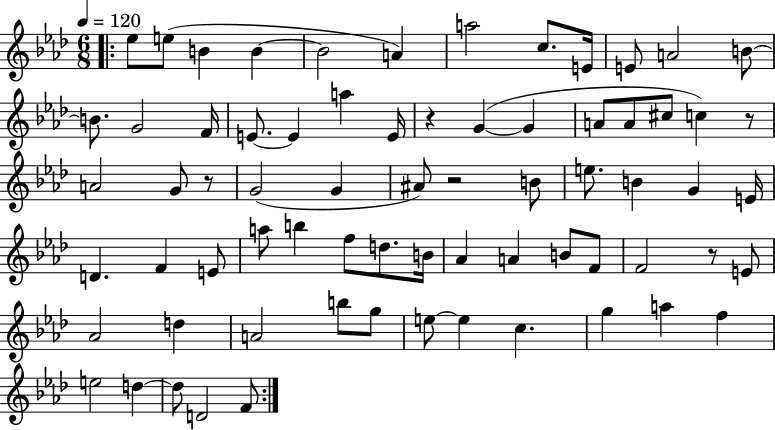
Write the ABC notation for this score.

X:1
T:
M:6/8
L:1/8
Q:1/4=120
K:Ab
|: e (=e =B2 =B2- | =B4 =A2) | =a4 c3/2 =E/2 | =E =A4 =B- |
=B3/2 G4 F/2 | =E3/2- =E2 =a2 =E/2 | z2 (G2- G2 | =A =A ^c =c2) z |
=A4 G z | (G4 G2 | ^A) z4 =B | =e3/2 =B2 G2 =E/2 |
=D3 F2 =E | =a =b2 f =d3/2 =B/2 | A2 =A2 =B F | F4 z =E |
A4 =d2 | =A4 =b g | =e- =e2 c3 | g2 =a2 f2 |
=e4 =d2- | =d =D4 F :|